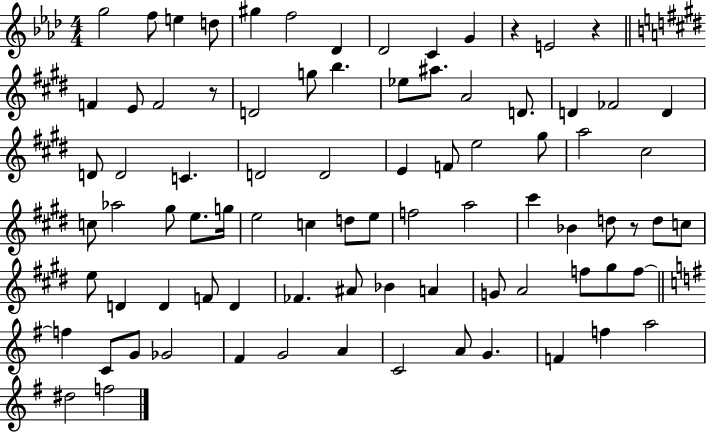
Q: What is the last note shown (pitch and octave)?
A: F5